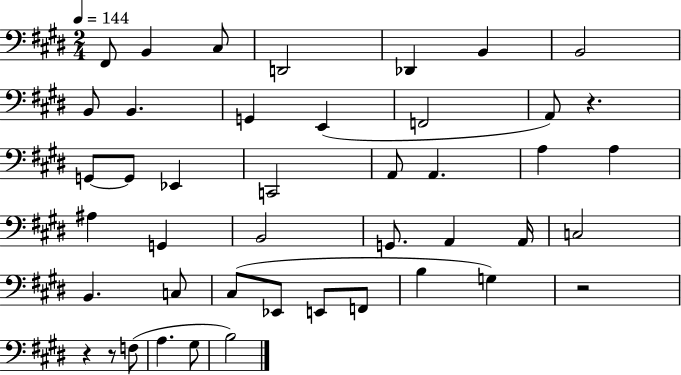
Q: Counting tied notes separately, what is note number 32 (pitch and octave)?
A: Eb2